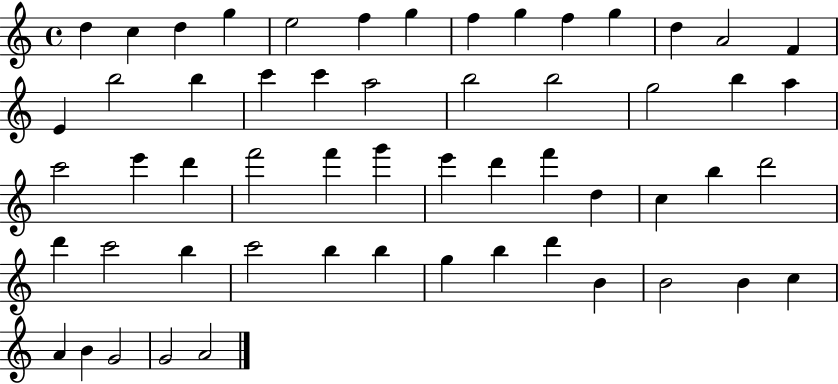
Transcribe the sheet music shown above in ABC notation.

X:1
T:
M:C
L:1/8
K:C
d2 c2 d2 g2 | e4 f2 g2 | f2 g2 f2 g2 | d2 A4 F2 |
E2 b4 b2 | c'2 c'2 a4 | b4 b4 | g4 b2 a2 |
c'4 e'2 d'2 | f'4 f'2 g'2 | e'2 d'2 f'2 d2 | c2 b2 d'4 |
d'2 c'4 b2 | c'4 b2 b2 | g2 b2 d'2 B2 | B4 B2 c2 |
A2 B2 G4 | G4 A4 |]